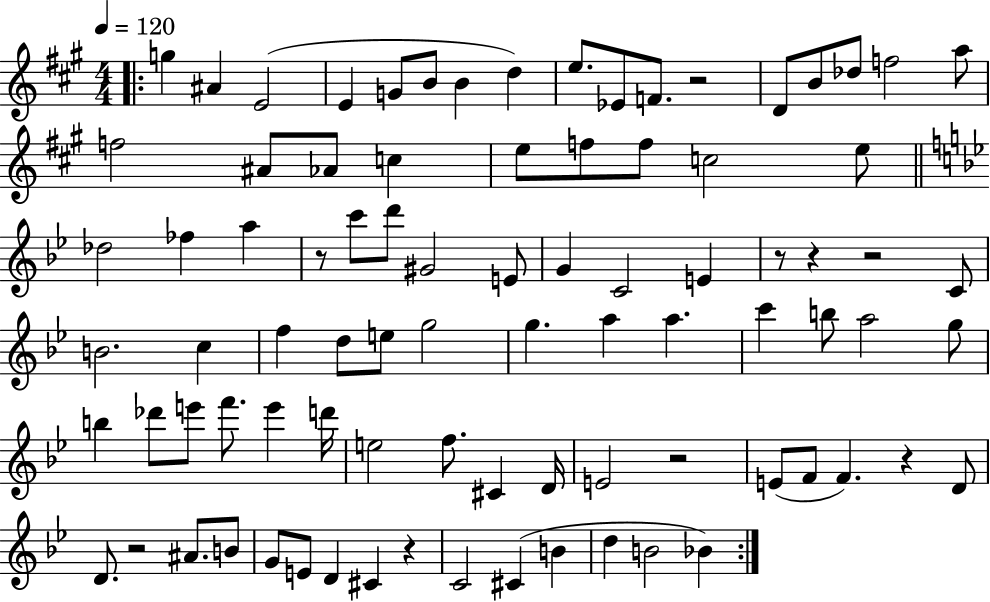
X:1
T:
M:4/4
L:1/8
Q:1/4=120
K:A
|: =g2 ^A2 (E4 | E2 =G B B2 d2) | e3/2 _E =F3/2 z4 | D B _d =f4 a |
=f4 ^A _A =c2 | e =f =f =c4 e ||
K:Bb
_d4 _f2 a2 | z c' d' ^G4 =E | G2 C4 =E2 | z z2 z4 C |
=B6 c2 | f2 d =e g4 | g3 a2 a3 | c'2 =b a4 g |
=b2 _d' =e' f'3/2 =e'2 =d'/2 | =e4 f3/2 ^C2 D/2 | =E4 z4 | (=E F F3) z2 D |
D3/2 z4 ^A3/2 =B | G =E D2 ^C2 z2 | C4 (^C2 =B2 | d2 =B4 _B2) :|